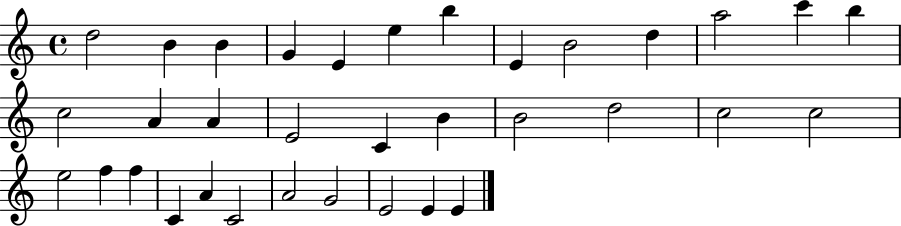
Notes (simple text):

D5/h B4/q B4/q G4/q E4/q E5/q B5/q E4/q B4/h D5/q A5/h C6/q B5/q C5/h A4/q A4/q E4/h C4/q B4/q B4/h D5/h C5/h C5/h E5/h F5/q F5/q C4/q A4/q C4/h A4/h G4/h E4/h E4/q E4/q